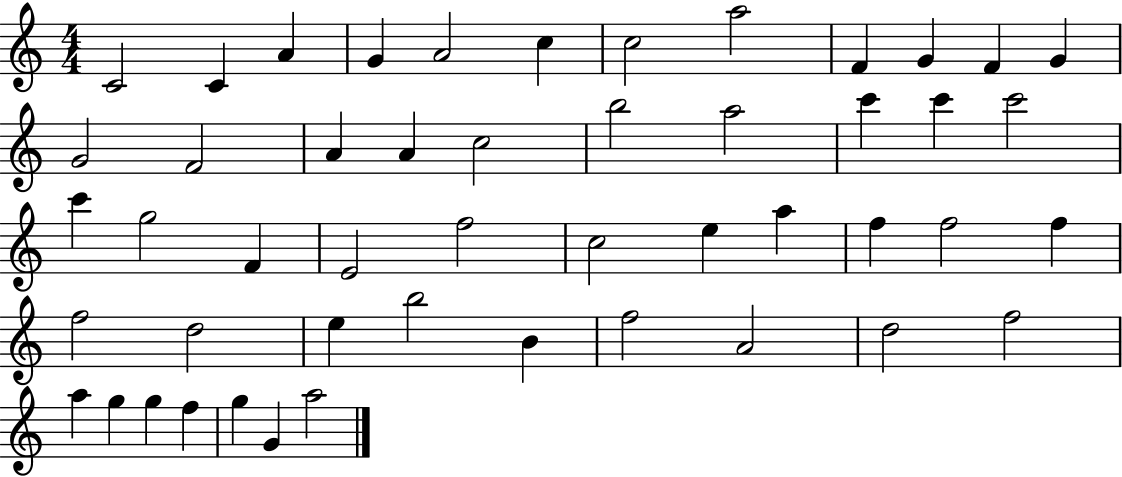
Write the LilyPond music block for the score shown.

{
  \clef treble
  \numericTimeSignature
  \time 4/4
  \key c \major
  c'2 c'4 a'4 | g'4 a'2 c''4 | c''2 a''2 | f'4 g'4 f'4 g'4 | \break g'2 f'2 | a'4 a'4 c''2 | b''2 a''2 | c'''4 c'''4 c'''2 | \break c'''4 g''2 f'4 | e'2 f''2 | c''2 e''4 a''4 | f''4 f''2 f''4 | \break f''2 d''2 | e''4 b''2 b'4 | f''2 a'2 | d''2 f''2 | \break a''4 g''4 g''4 f''4 | g''4 g'4 a''2 | \bar "|."
}